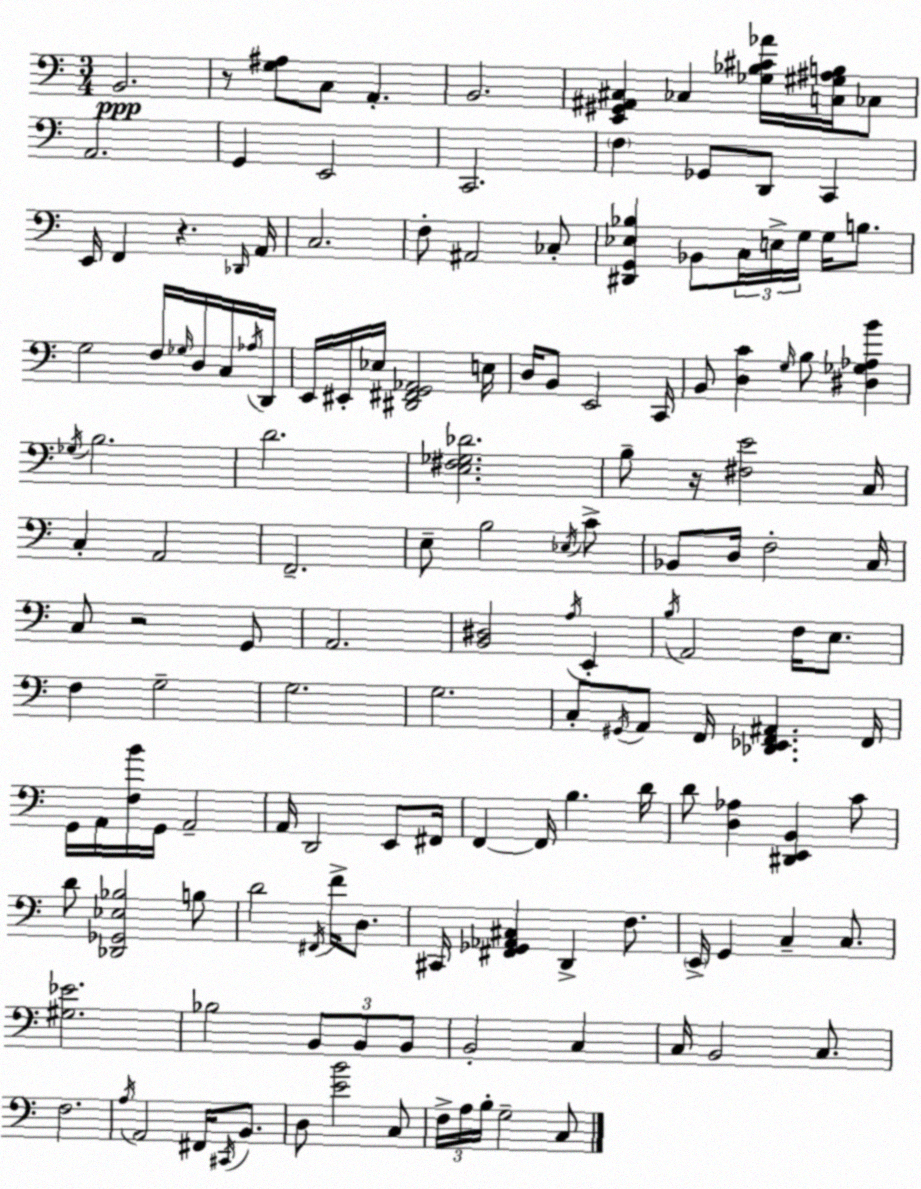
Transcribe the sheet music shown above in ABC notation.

X:1
T:
M:3/4
L:1/8
K:Am clef=bass
!ppp!B,,6 | z [G,^A,] C, .=A,,3 | B,,6 | [E,,^G,,^A,,^C,]2 _C,2 [_G,_B,^C_A]/2 [=C,^G,^A,=B,]/2 _C, |
A,,6 | G,,2 E,,4 | C,,6 | F,2 _G,, D,, C,,2 |
E,,/2 F,,2 z3 {_D,,/2} A,,/2 | C,6 | .F, ^A,,4 ._C, | [^D,,G,,_E,_B,]2 _B,, (3C,/2 !accent!=E,/2 G,/2 G,/2 =B,3/2 |
G,4 F,/2 {_G,/2} D,/2 C,/2 {/_A,/2} D,,/2 | E,,/2 .^E,,/2 _E,/2 [^D,,^F,,G,,_A,,]4 =E,/2 | D,/2 B,, E,,4 C,,/2 | B,, [D,C]2 {G,/2} B, [^D,_G,_A,B]2 |
{/_G,/2} B,6 | D6 | [E,^F,_G,_D]6 | !tenuto!B, z/2 [^F,E]4 C,/2 |
.C,2 A,,4 | !tenuto!F,,6 | !tenuto!E, B,4 {/_E,/2} !accent!C | _B,, D,/2 .F,4 C,/2 |
C, z4 G,, | A,,6 | [B,,^D,]4 {/A,/2} .E,,2 | {/B,/2} A,,4 F,/2 E,3/2 |
F,2 !tenuto!G,4 | G,6 | G,6 | .C, {/^G,,/2} A,, F,,/2 [_D,,_E,,F,,^A,,]3 F,,/2 |
G,,/2 A,,/2 [F,B]/2 G,,/2 !tenuto!A,,4 | A,,/2 D,,4 E,, ^F,,/2 | F,,2- F,,/2 B,3 D/2 | D [D,_A,]2 [^D,,E,,B,,]2 C |
D [_D,,_G,,_E,_B,]4 =B, | D4 {/^F,,/2} !accent!=F/2 D,3/2 | ^C,,/2 [^F,,_G,,_A,,^C,]2 !accent!D,,2 =F,3/2 | !accent!E,,/2 G,,2 !tenuto!C,2 C,3/2 |
[^G,_E]6 | _B,4 (3=B,, =B,, =B,, | .B,,4 C,2 | C,/2 B,,4 C,3/2 |
F,6 | {/A,/2} A,,4 ^F,,/2 {/^C,,/2} B,,3/2 | D, [EB]4 C, | (3!accent!F,/2 A,/2 .B,/2 !tenuto!G,4 C, |]